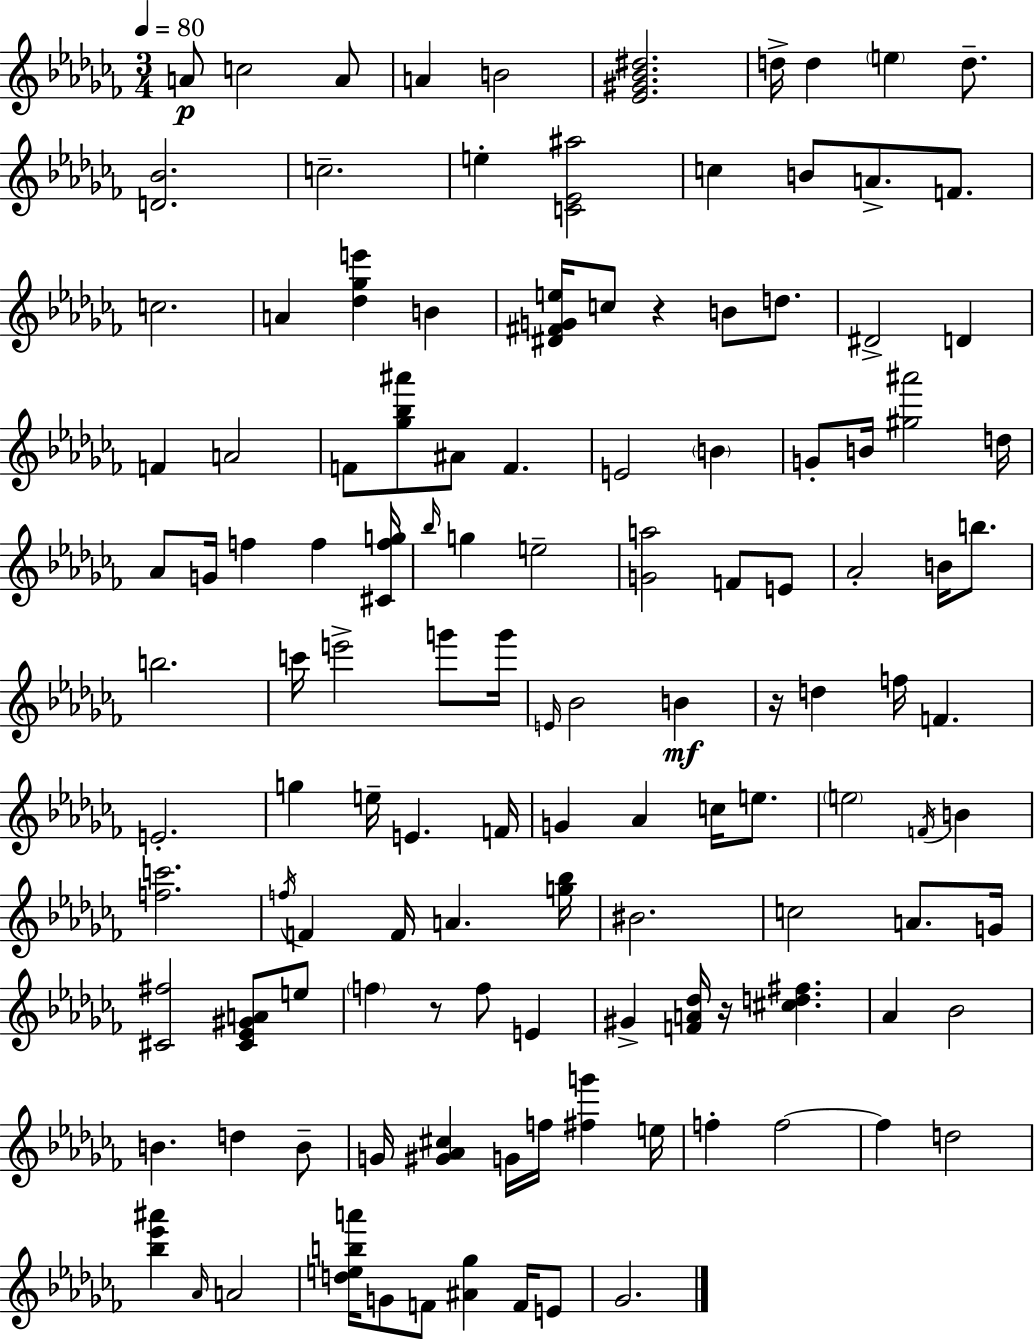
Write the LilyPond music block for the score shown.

{
  \clef treble
  \numericTimeSignature
  \time 3/4
  \key aes \minor
  \tempo 4 = 80
  a'8\p c''2 a'8 | a'4 b'2 | <ees' gis' bes' dis''>2. | d''16-> d''4 \parenthesize e''4 d''8.-- | \break <d' bes'>2. | c''2.-- | e''4-. <c' ees' ais''>2 | c''4 b'8 a'8.-> f'8. | \break c''2. | a'4 <des'' ges'' e'''>4 b'4 | <dis' fis' g' e''>16 c''8 r4 b'8 d''8. | dis'2-> d'4 | \break f'4 a'2 | f'8 <ges'' bes'' ais'''>8 ais'8 f'4. | e'2 \parenthesize b'4 | g'8-. b'16 <gis'' ais'''>2 d''16 | \break aes'8 g'16 f''4 f''4 <cis' f'' g''>16 | \grace { bes''16 } g''4 e''2-- | <g' a''>2 f'8 e'8 | aes'2-. b'16 b''8. | \break b''2. | c'''16 e'''2-> g'''8 g'''16 | \grace { e'16 } bes'2 b'4\mf | r16 d''4 f''16 f'4. | \break e'2.-. | g''4 e''16-- e'4. f'16 | g'4 aes'4 c''16 e''8. | \parenthesize e''2 \acciaccatura { f'16 } b'4 | \break <f'' c'''>2. | \acciaccatura { f''16 } f'4 f'16 a'4. <g'' bes''>16 | bis'2. | c''2 a'8. g'16 | \break <cis' fis''>2 <cis' ees' gis' a'>8 e''8 | \parenthesize f''4 r8 f''8 e'4 | gis'4-> <f' a' des''>16 r16 <cis'' d'' fis''>4. | aes'4 bes'2 | \break b'4. d''4 b'8-- | g'16 <gis' aes' cis''>4 g'16 f''16 <fis'' g'''>4 e''16 | f''4-. f''2~ | f''4 d''2 | \break <bes'' ees''' ais'''>4 \grace { aes'16 } a'2 | <d'' e'' b'' a'''>16 g'8 f'8 <ais' ges''>4 f'16 e'8 | ges'2. | \bar "|."
}